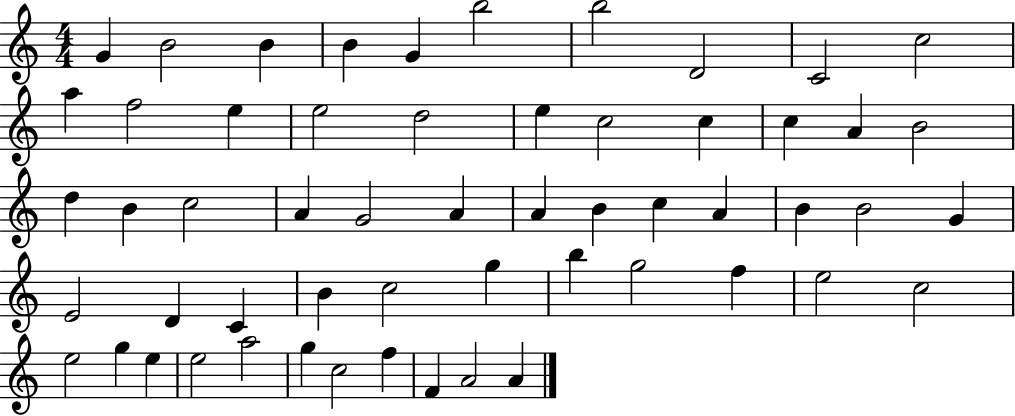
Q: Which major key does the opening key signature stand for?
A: C major